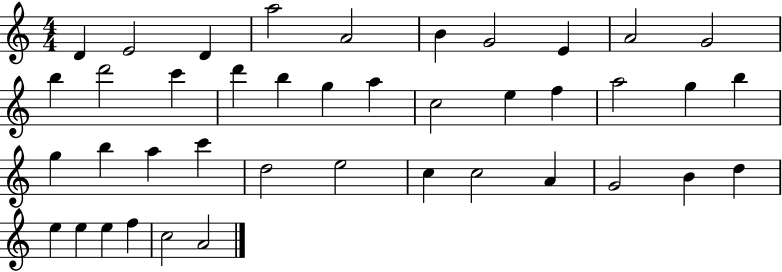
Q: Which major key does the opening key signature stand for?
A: C major